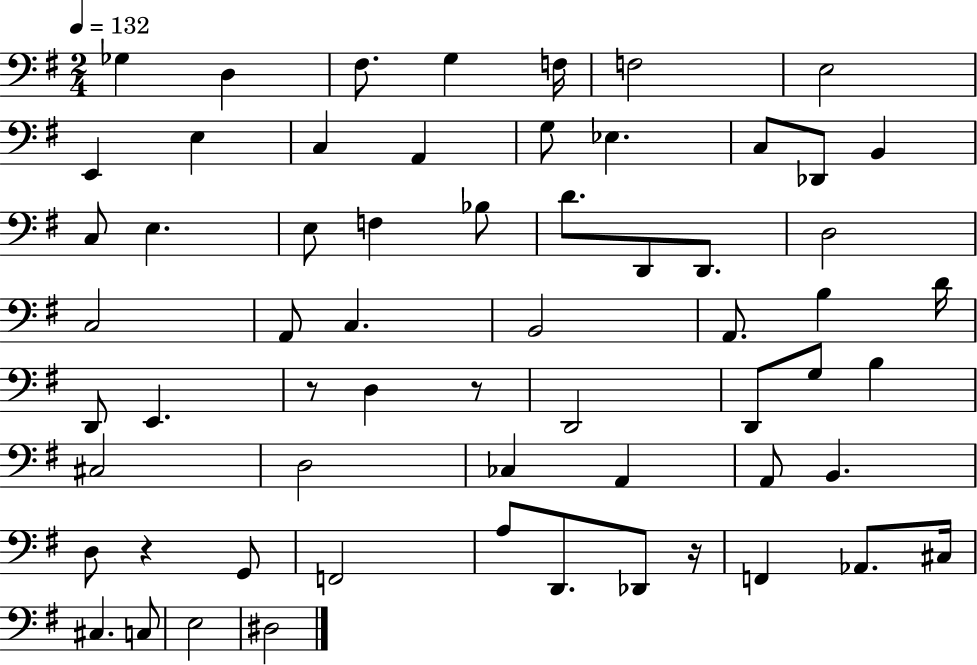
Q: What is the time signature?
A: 2/4